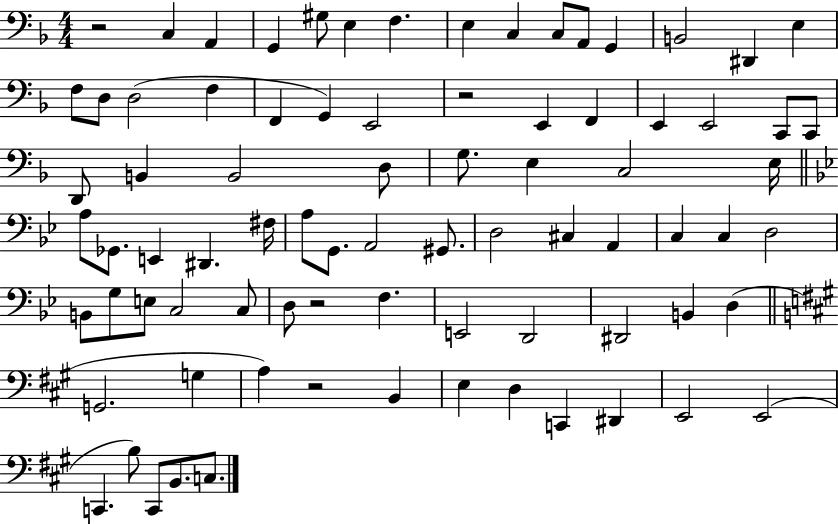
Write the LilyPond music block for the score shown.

{
  \clef bass
  \numericTimeSignature
  \time 4/4
  \key f \major
  r2 c4 a,4 | g,4 gis8 e4 f4. | e4 c4 c8 a,8 g,4 | b,2 dis,4 e4 | \break f8 d8 d2( f4 | f,4 g,4) e,2 | r2 e,4 f,4 | e,4 e,2 c,8 c,8 | \break d,8 b,4 b,2 d8 | g8. e4 c2 e16 | \bar "||" \break \key bes \major a8 ges,8. e,4 dis,4. fis16 | a8 g,8. a,2 gis,8. | d2 cis4 a,4 | c4 c4 d2 | \break b,8 g8 e8 c2 c8 | d8 r2 f4. | e,2 d,2 | dis,2 b,4 d4( | \break \bar "||" \break \key a \major g,2. g4 | a4) r2 b,4 | e4 d4 c,4 dis,4 | e,2 e,2( | \break c,4. b8) c,8 b,8. c8. | \bar "|."
}